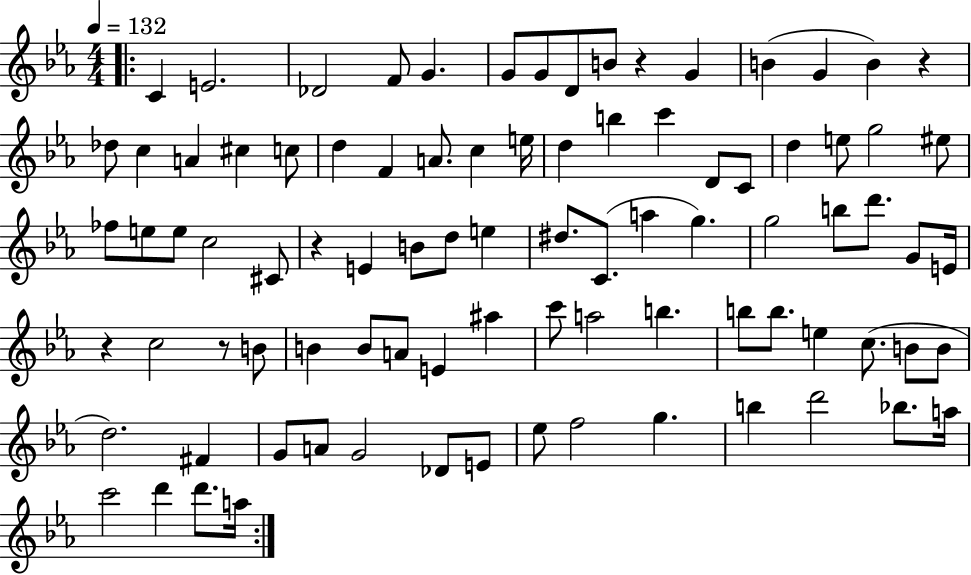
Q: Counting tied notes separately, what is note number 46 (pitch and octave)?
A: G5